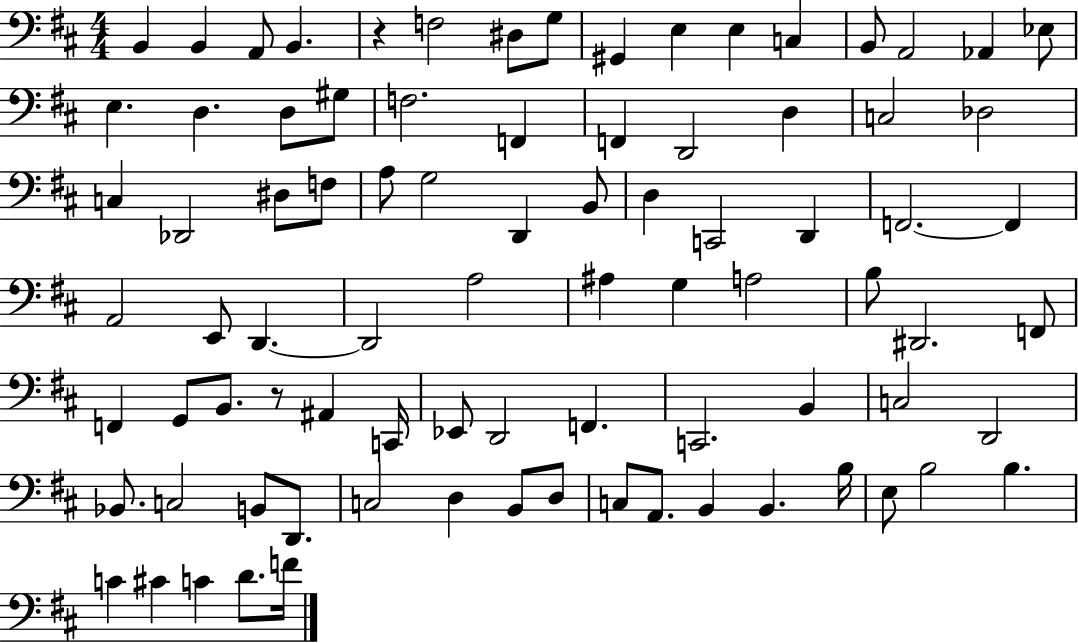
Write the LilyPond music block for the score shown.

{
  \clef bass
  \numericTimeSignature
  \time 4/4
  \key d \major
  b,4 b,4 a,8 b,4. | r4 f2 dis8 g8 | gis,4 e4 e4 c4 | b,8 a,2 aes,4 ees8 | \break e4. d4. d8 gis8 | f2. f,4 | f,4 d,2 d4 | c2 des2 | \break c4 des,2 dis8 f8 | a8 g2 d,4 b,8 | d4 c,2 d,4 | f,2.~ f,4 | \break a,2 e,8 d,4.~ | d,2 a2 | ais4 g4 a2 | b8 dis,2. f,8 | \break f,4 g,8 b,8. r8 ais,4 c,16 | ees,8 d,2 f,4. | c,2. b,4 | c2 d,2 | \break bes,8. c2 b,8 d,8. | c2 d4 b,8 d8 | c8 a,8. b,4 b,4. b16 | e8 b2 b4. | \break c'4 cis'4 c'4 d'8. f'16 | \bar "|."
}